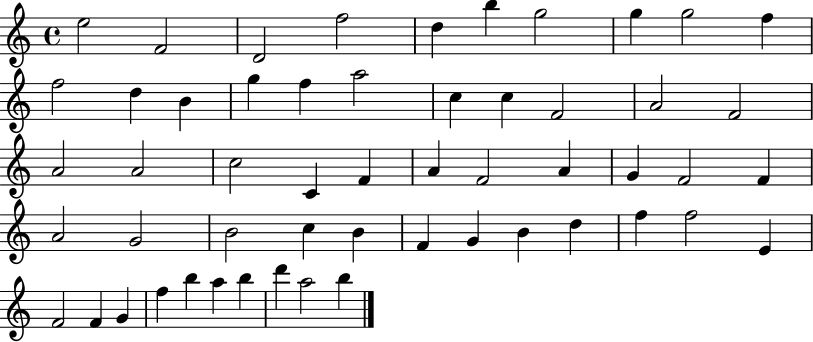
{
  \clef treble
  \time 4/4
  \defaultTimeSignature
  \key c \major
  e''2 f'2 | d'2 f''2 | d''4 b''4 g''2 | g''4 g''2 f''4 | \break f''2 d''4 b'4 | g''4 f''4 a''2 | c''4 c''4 f'2 | a'2 f'2 | \break a'2 a'2 | c''2 c'4 f'4 | a'4 f'2 a'4 | g'4 f'2 f'4 | \break a'2 g'2 | b'2 c''4 b'4 | f'4 g'4 b'4 d''4 | f''4 f''2 e'4 | \break f'2 f'4 g'4 | f''4 b''4 a''4 b''4 | d'''4 a''2 b''4 | \bar "|."
}